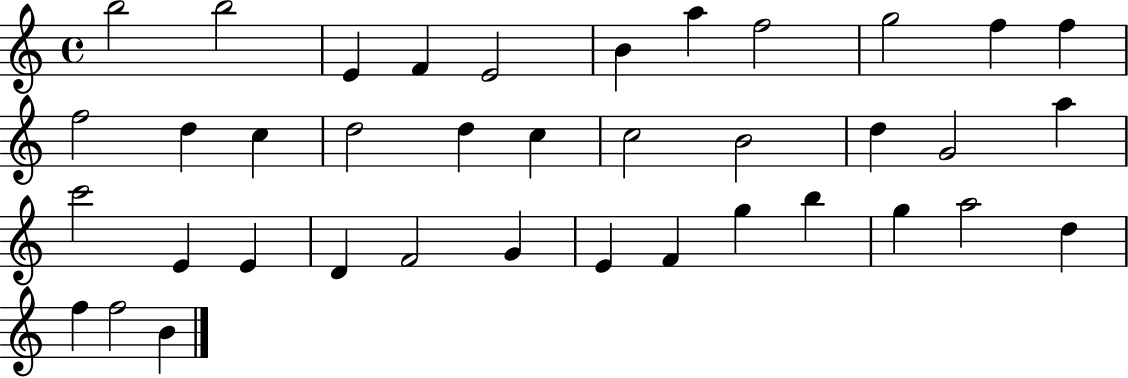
X:1
T:
M:C
L:1/8
K:C
b4 b4 | E2 F2 E4 | B2 a2 f4 | g4 f2 f2 |
f4 d2 c2 | d4 d2 c2 | c4 B4 | d2 G4 a2 |
c'4 E2 E2 | D2 F4 G2 | E2 F2 g2 b2 | g2 a4 d2 |
f2 f4 B2 |]